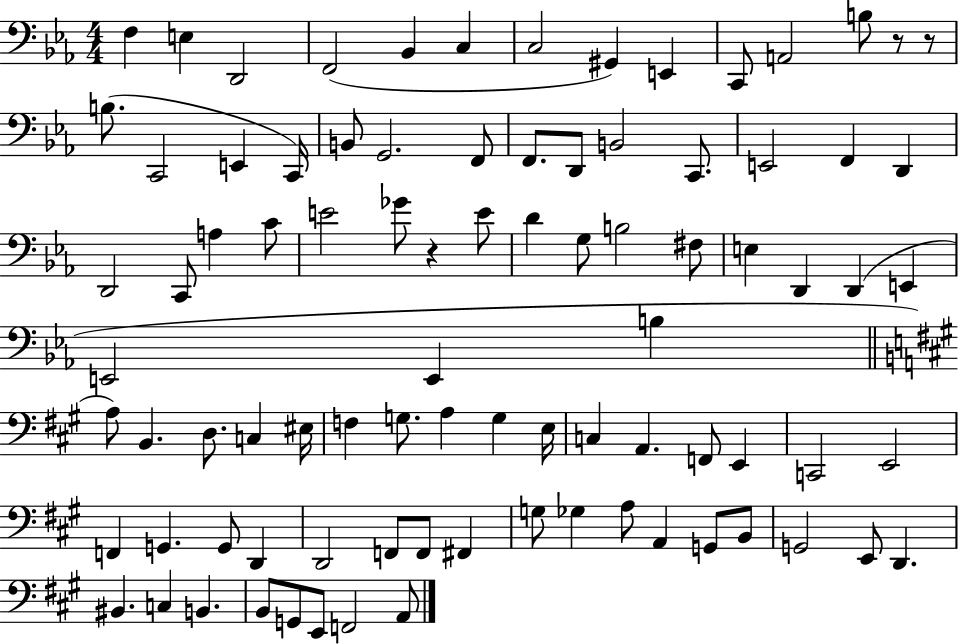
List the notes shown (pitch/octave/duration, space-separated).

F3/q E3/q D2/h F2/h Bb2/q C3/q C3/h G#2/q E2/q C2/e A2/h B3/e R/e R/e B3/e. C2/h E2/q C2/s B2/e G2/h. F2/e F2/e. D2/e B2/h C2/e. E2/h F2/q D2/q D2/h C2/e A3/q C4/e E4/h Gb4/e R/q E4/e D4/q G3/e B3/h F#3/e E3/q D2/q D2/q E2/q E2/h E2/q B3/q A3/e B2/q. D3/e. C3/q E#3/s F3/q G3/e. A3/q G3/q E3/s C3/q A2/q. F2/e E2/q C2/h E2/h F2/q G2/q. G2/e D2/q D2/h F2/e F2/e F#2/q G3/e Gb3/q A3/e A2/q G2/e B2/e G2/h E2/e D2/q. B#2/q. C3/q B2/q. B2/e G2/e E2/e F2/h A2/e